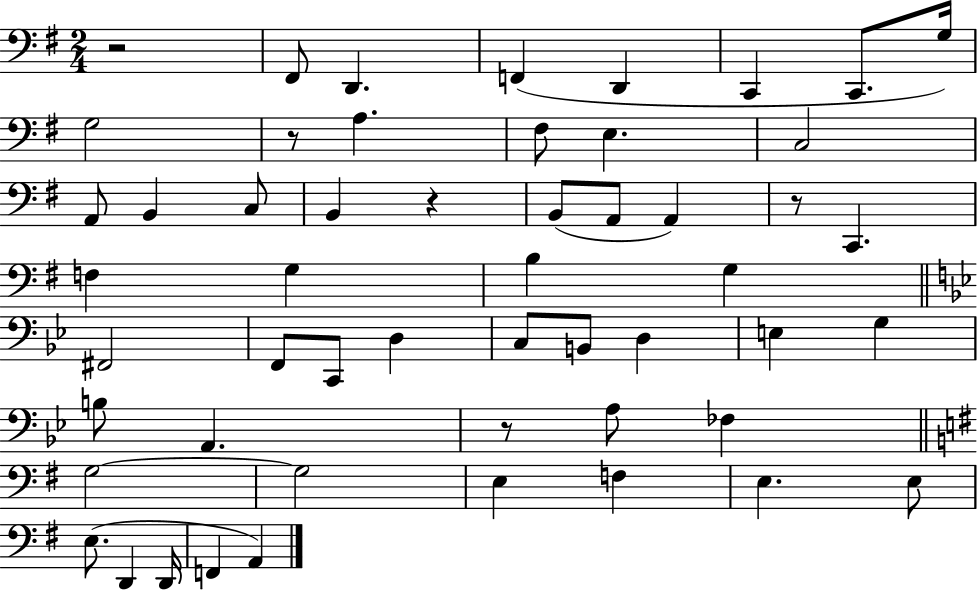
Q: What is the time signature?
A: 2/4